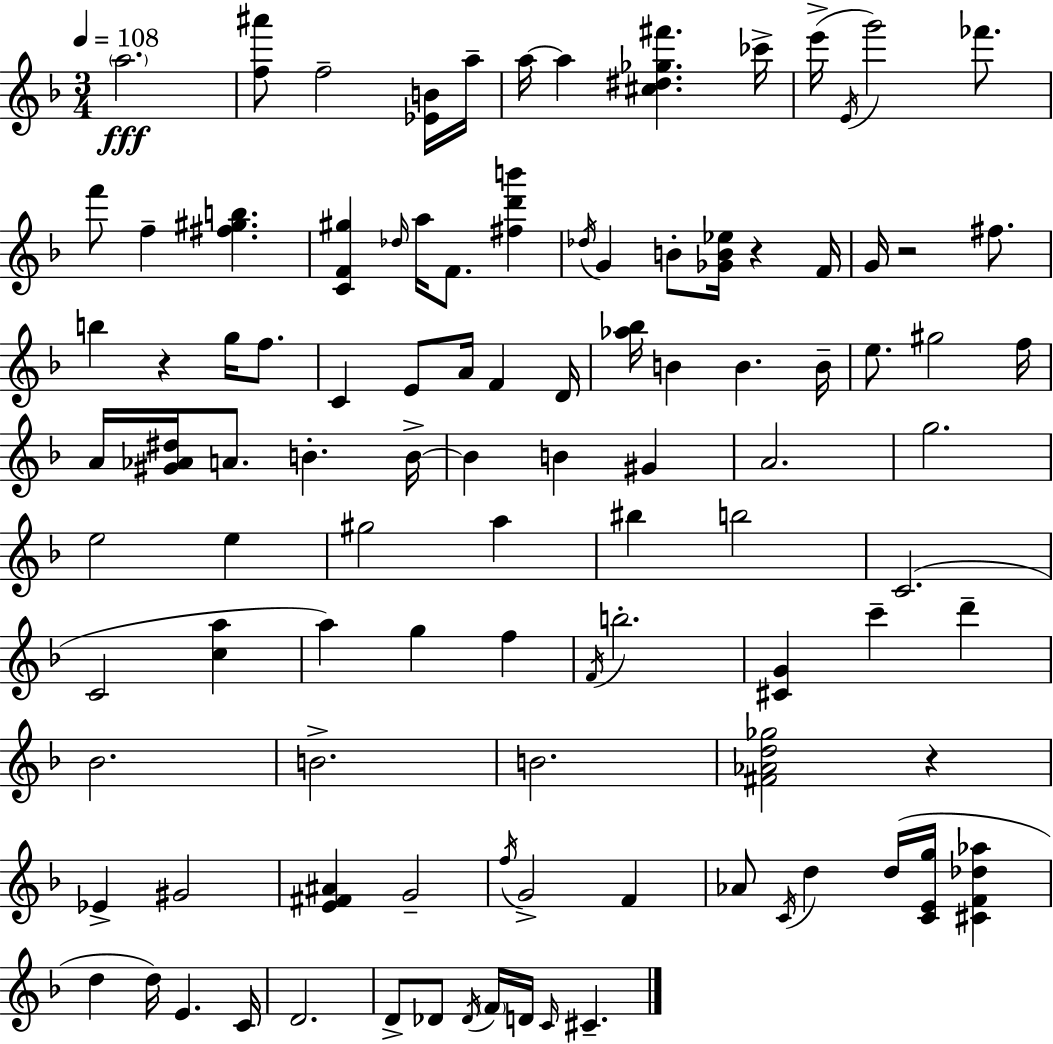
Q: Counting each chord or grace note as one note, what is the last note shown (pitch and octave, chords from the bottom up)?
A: C#4